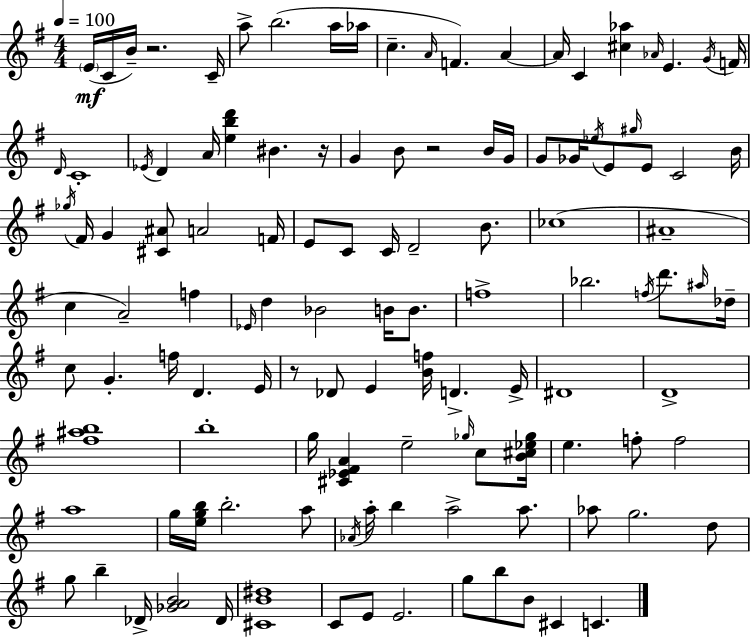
X:1
T:
M:4/4
L:1/8
Q:1/4=100
K:Em
(!mf!E/2 C/2 !tenuto!B/2) z6 !tenuto!C/2 | !accent!a (b6 a/2 _a/2 | !tenuto!c3 {A/2} =F3) A2- | A/2 C2 [^c_a]2 {_A/2} E3 {/G/2} =F/2 |
{D/2} .C8 | {/_E/2} D2 A/2 [=ebd']2 ^B3 z/2 | G2 B z4 B/2 G/2 | G _G/2 {/_e/2} =E {^g/2} =E C4 B/2 |
{/_g/2} F/2 =G2 [^C^A] =A4 =F/2 | E C C/2 !tenuto!D4 B3/2 | (_c8 | !tenuto!^A8 |
c2 !tenuto!A4) =f2 | {_E/2} d2 _B4 =B/2 =B3/2 | !accent!=f8 | _b6 {/=f/2} d'3/2 {^a/2} !tenuto!_d/2 |
c .G3 =f/2 D3 E/2 | z _D E2 [B=f]/2 !accent!=D3 !accent!E/2 | ^D8 | !accent!D8 |
[f^ab]8 | .b8 | g/2 [^C_EFA]2 !tenuto!=e4 {_g/2} =c [B^c_e_g]/2 | e3 .=f =f4 |
a8 | g/2 [egb]/2 .b6 a | {/_A/2} .=a/2 b2 !accent!=a4 =a3/2 | _a g6 d |
g !tenuto!b2 !accent!_D/2 [_GAB]4 _D/2 | [^CB^d]8 | C E E6 | g b B ^C2 =C3 |]